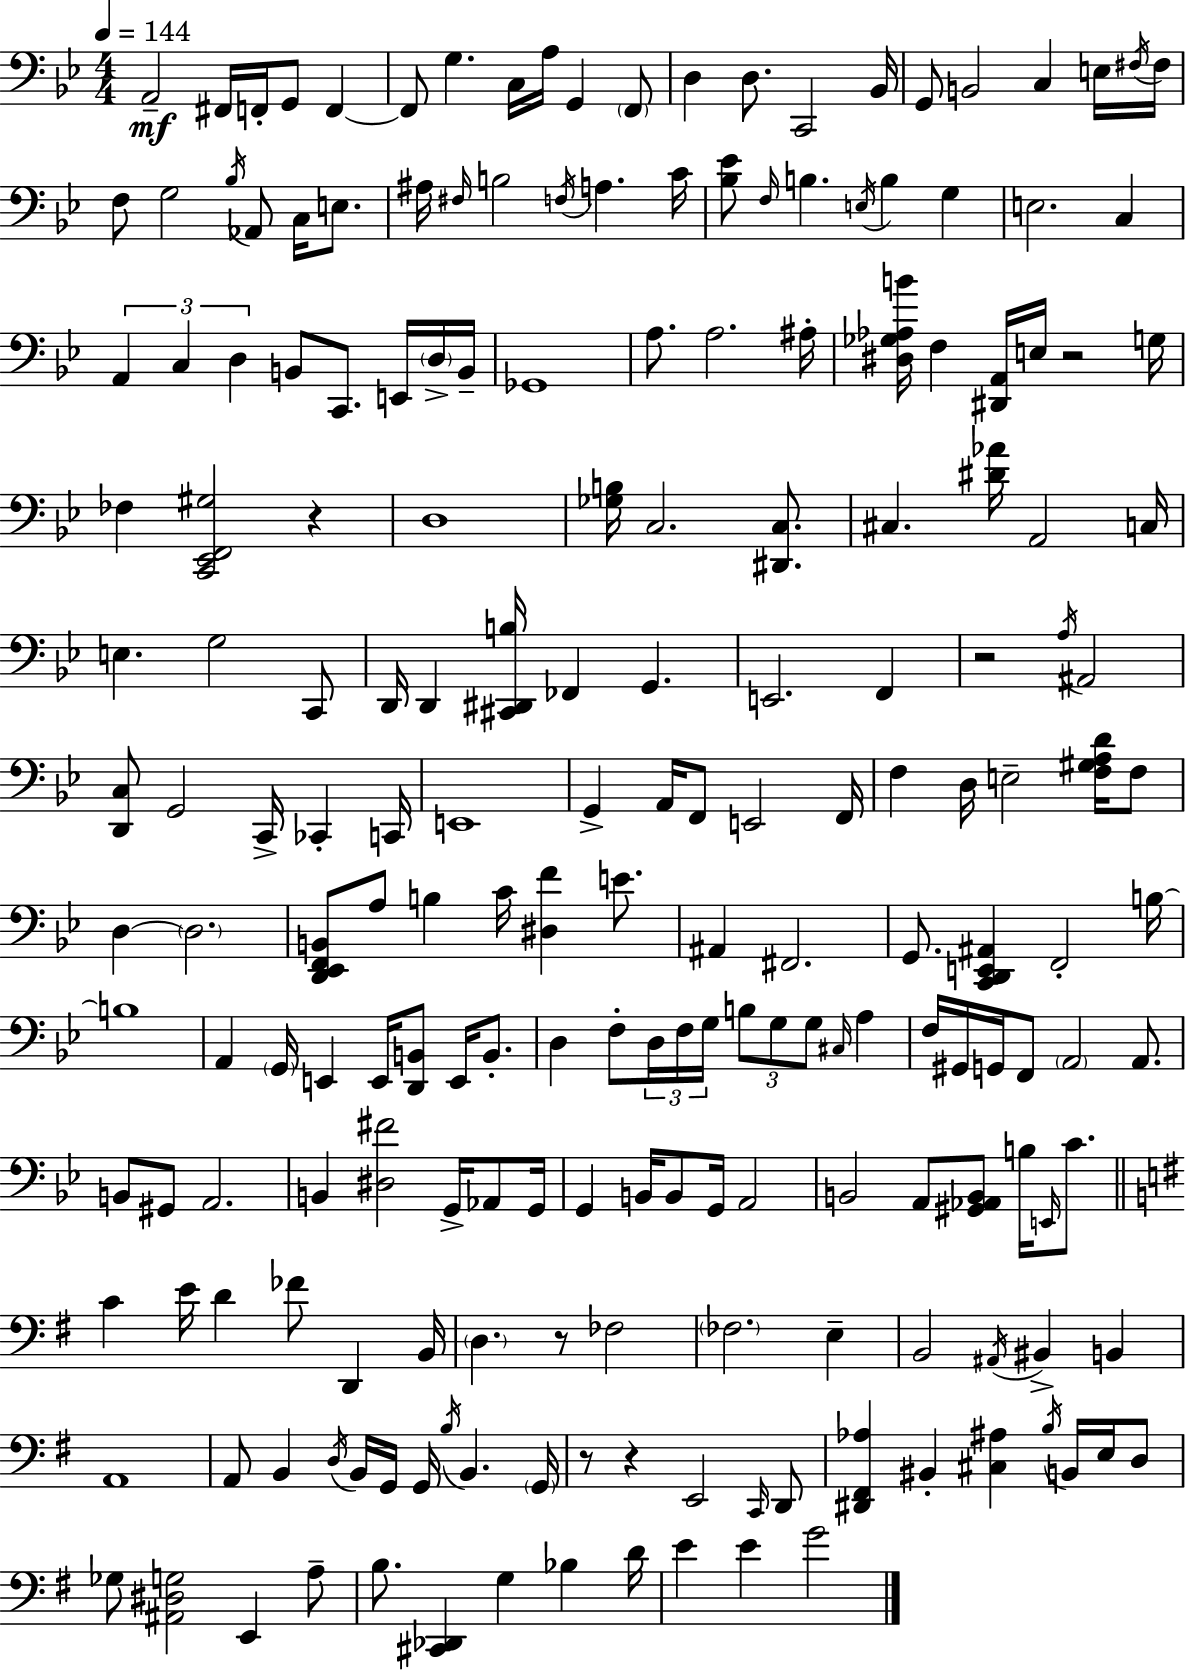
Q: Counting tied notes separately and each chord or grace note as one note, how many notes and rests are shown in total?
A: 205